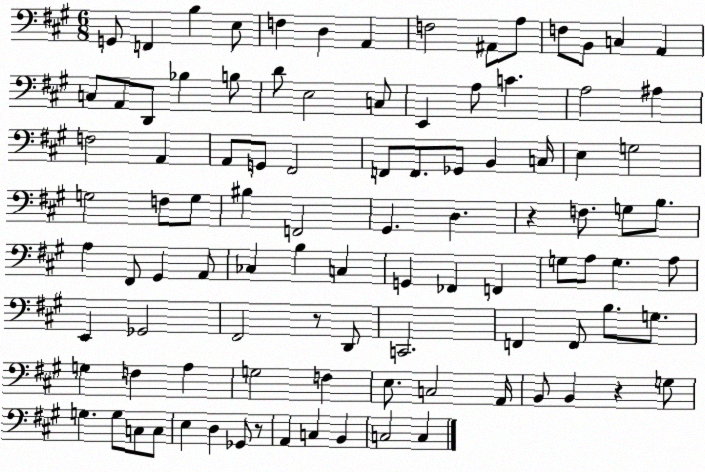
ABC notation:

X:1
T:
M:6/8
L:1/8
K:A clef=bass
=G,, =F,,2 B,2 E, | =F,2 D,2 A,,2 | =F,4 ^A,, =A, | =F, B,, =C,2 A,,2 |
=C, A,, D,, _B,2 =B, | D E,4 =C, | E,,2 A, =C3 | A,4 ^A,2 |
=F,4 A,,2 | A,, =G,, F,,4 | =F,, =F,,3/2 _G,, B,,2 =C,/2 | E,2 =G,4 |
=G,4 =F, =G, | ^B,2 =F,,4 | G,,3 D,3 | z2 =F,3/2 =G, B,3/2 |
A,2 F,, G,,2 A,, | _C,2 B,2 =C,2 | =G,,2 _F,,2 =F,,2 | =G, A, =G,3 A, |
E,,2 _G,,4 | F,,4 z D,, | =C,,6 | =F,,2 =F,, B,3/2 =G,3/2 |
=G,2 =F,2 A,2 | =G,4 =F,2 | E,3/2 =C,4 A,,/2 | B,, B,,2 z2 =G, |
=G,3 =G, =C, =C, | E,2 D,2 _G,, z | A,,2 =C,2 B,,2 | =C,4 =C,2 |]